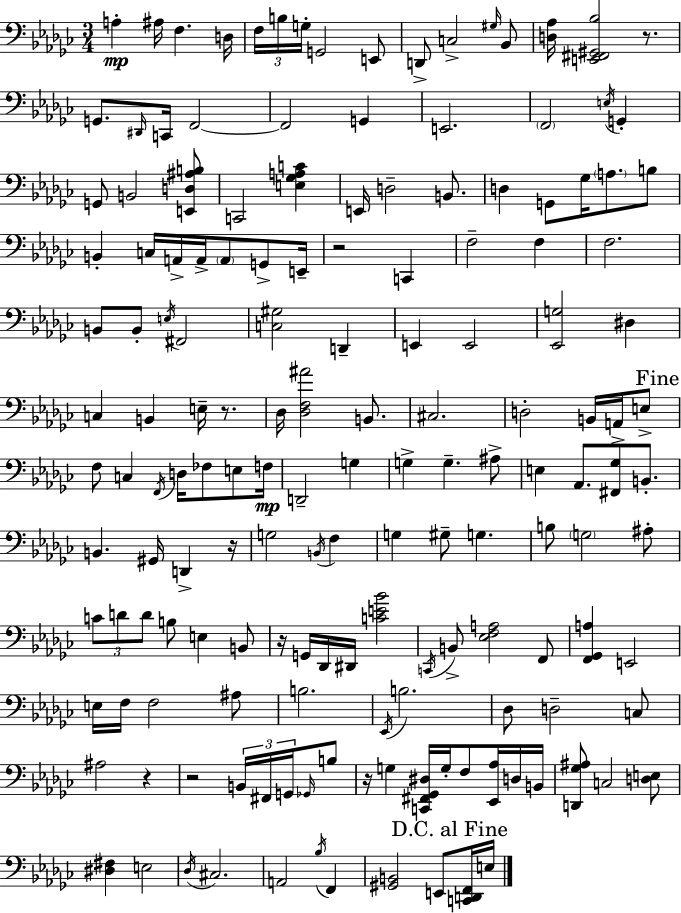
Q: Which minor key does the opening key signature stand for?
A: Eb minor